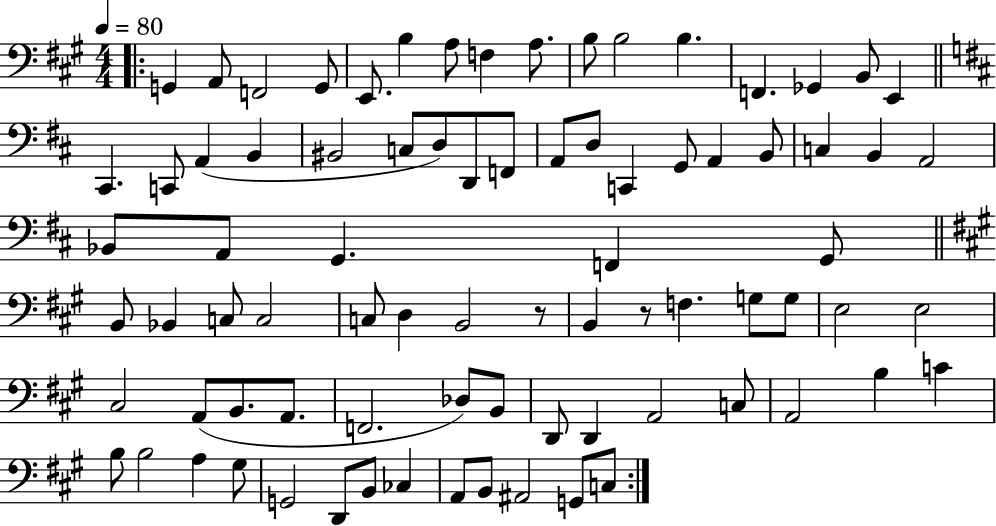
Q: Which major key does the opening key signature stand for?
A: A major